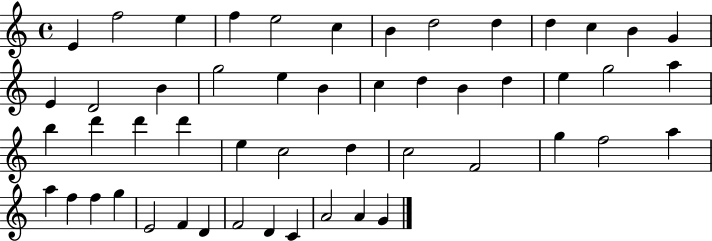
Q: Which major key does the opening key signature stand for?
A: C major